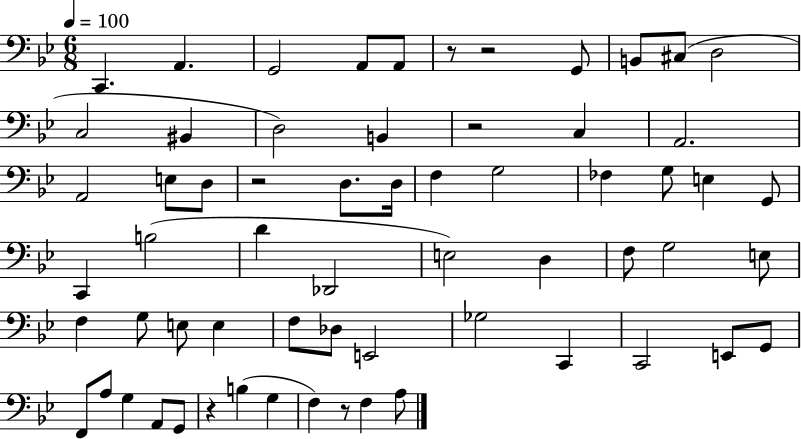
C2/q. A2/q. G2/h A2/e A2/e R/e R/h G2/e B2/e C#3/e D3/h C3/h B#2/q D3/h B2/q R/h C3/q A2/h. A2/h E3/e D3/e R/h D3/e. D3/s F3/q G3/h Fb3/q G3/e E3/q G2/e C2/q B3/h D4/q Db2/h E3/h D3/q F3/e G3/h E3/e F3/q G3/e E3/e E3/q F3/e Db3/e E2/h Gb3/h C2/q C2/h E2/e G2/e F2/e A3/e G3/q A2/e G2/e R/q B3/q G3/q F3/q R/e F3/q A3/e